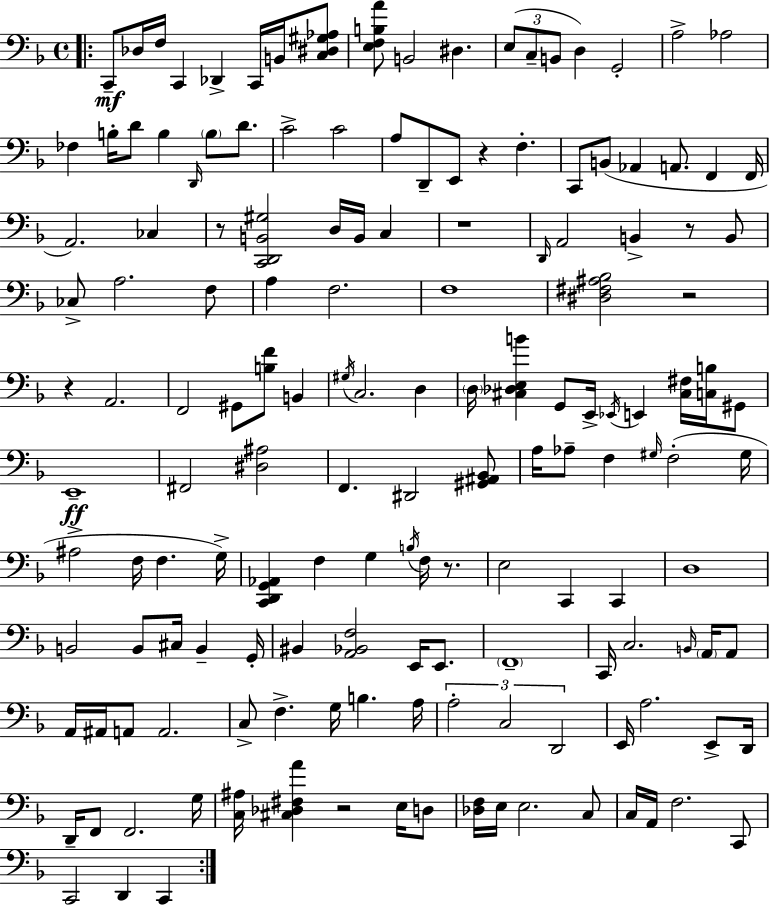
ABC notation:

X:1
T:
M:C
L:1/8
K:F clef=bass
|: !mf!!tenuto!C,, _D,/2 F,/2 C,,2 !accent!_D,,2 C,,/2 =B,,/2 [C,^D,^G,_A,] | [E,F,=B,A] =B,,4 ^D,3 | (3(E, !tenuto!C, =B,, D,2) .G,,4 | !accent!A,4 _A,4 |
_F,2 .=B,/2 D =B,2 {D,,/2} =B, D3/2 | !accent!C4 C4 | A, !tenuto!D,, E,, z2 .F,3 | C,, (=B,, _A,,2 =A,,3/2 F,,2 F,,/2 |
A,,6) _C,2 | z [C,,D,,=B,,^G,]4 D,/2 =B,,/2 C,2 | z8 | {D,,/2} A,,4 !accent!=B,,2 z =B,, |
!accent!_C, A,6 F, | A,2 F,6 | F,8 | [^D,^F,^A,B,]4 z4 |
z2 A,,6 | F,,4 ^G,, [=B,F] =B,,2 | {/^G,/2} C,6 D,2 | D,/2 [^C,_D,E,=B]2 G,, !accent!E,,/2 {/_E,,/2} =E,,2 [^C,^F,]/2 [=C,=B,]/2 ^G,, |
!ff!!tenuto!E,,8 | ^F,,4 [^D,^A,]4 | F,,3 ^D,,4 [^G,,^A,,B,,] | A,/2 !tenuto!_A, F,2 {^G,/2} (.F,4 ^G,/2 |
!accent!^A,4 F,/2 F,3 !accent!G,/2) | [C,,D,,G,,_A,,]2 F,2 G,2 {/=B,/2} F,/2 z3/2 | E,4 C,,2 C,,2 | D,8 |
=B,,4 =B,, ^C,/2 !tenuto!=B,,2 .G,,/2 | ^B,,2 [A,,_B,,F,]4 E,,/2 E,,3/2 | !tenuto!F,,8 | C,,/2 C,6 {=B,,/2} A,,/2 A,, |
A,,/2 ^A,,/2 =A,, =A,,6 | !accent!C, !accent!F,3 G,/2 =B,3 A,/2 | (3.A,4 C,4 D,,4 | E,,/2 A,6 !accent!E,, D,,/2 |
!tenuto!D,,/2 F,, F,,6 G,/2 | [C,^A,]/2 [^C,_D,^F,=A]2 z4 E,/2 =D, | [_D,F,]/2 E,/2 E,6 C, | C,/2 A,,/2 F,6 C,, |
C,,4 D,,2 C,,2 :|